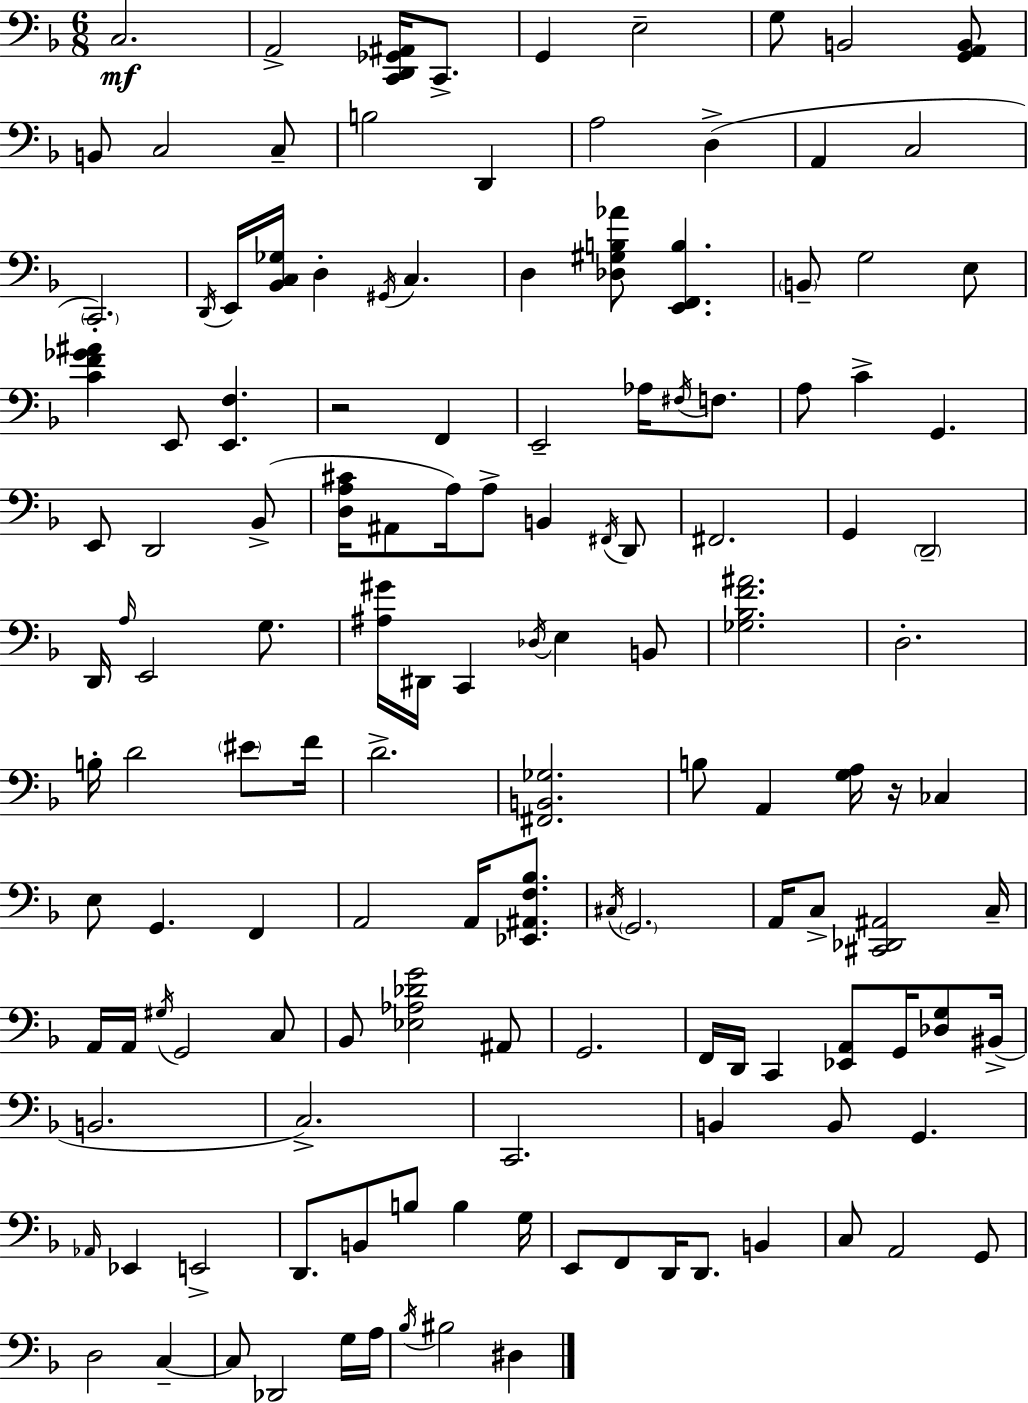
{
  \clef bass
  \numericTimeSignature
  \time 6/8
  \key f \major
  c2.\mf | a,2-> <c, d, ges, ais,>16 c,8.-> | g,4 e2-- | g8 b,2 <g, a, b,>8 | \break b,8 c2 c8-- | b2 d,4 | a2 d4->( | a,4 c2 | \break \parenthesize c,2.-.) | \acciaccatura { d,16 } e,16 <bes, c ges>16 d4-. \acciaccatura { gis,16 } c4. | d4 <des gis b aes'>8 <e, f, b>4. | \parenthesize b,8-- g2 e8 | \break <c' f' ges' ais'>4 e,8 <e, f>4. | r2 f,4 | e,2-- aes16 \acciaccatura { fis16 } f8. | a8 c'4-> g,4. | \break e,8 d,2 bes,8->( | <d a cis'>16 ais,8 a16) a8-> b,4 \acciaccatura { fis,16 } d,8 | fis,2. | g,4 \parenthesize d,2-- | \break d,16 \grace { a16 } e,2 g8. | <ais gis'>16 dis,16 c,4 \acciaccatura { des16 } e4 b,8 | <ges bes f' ais'>2. | d2.-. | \break b16-. d'2 \parenthesize eis'8 f'16 | d'2.-> | <fis, b, ges>2. | b8 a,4 <g a>16 r16 ces4 | \break e8 g,4. f,4 | a,2 a,16 <ees, ais, f bes>8. | \acciaccatura { cis16 } \parenthesize g,2. | a,16 c8-> <cis, des, ais,>2 c16-- | \break a,16 a,16 \acciaccatura { gis16 } g,2 c8 | bes,8 <ees aes des' g'>2 ais,8 | g,2. | f,16 d,16 c,4 <ees, a,>8 g,16 <des g>8 bis,16->( | \break b,2. | c2.->) | c,2. | b,4 b,8 g,4. | \break \grace { aes,16 } ees,4 e,2-> | d,8. b,8 b8 b4 g16 | e,8 f,8 d,16 d,8. b,4 | c8 a,2 g,8 | \break d2 c4--~ | c8 des,2 g16 a16 | \acciaccatura { bes16 } bis2 dis4 | \bar "|."
}